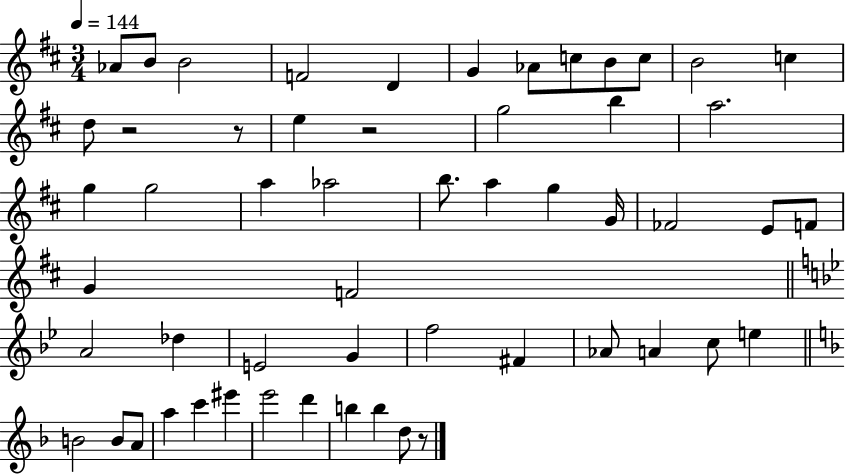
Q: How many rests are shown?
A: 4